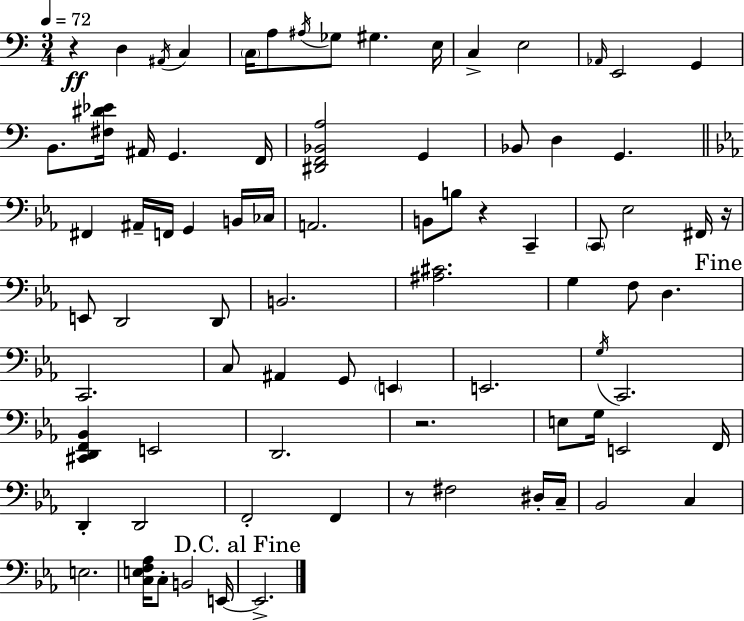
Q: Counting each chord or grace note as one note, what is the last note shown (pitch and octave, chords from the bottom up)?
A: E2